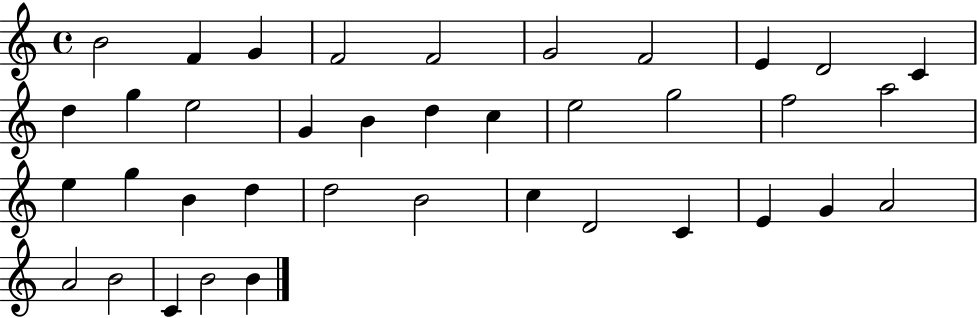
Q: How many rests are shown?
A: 0